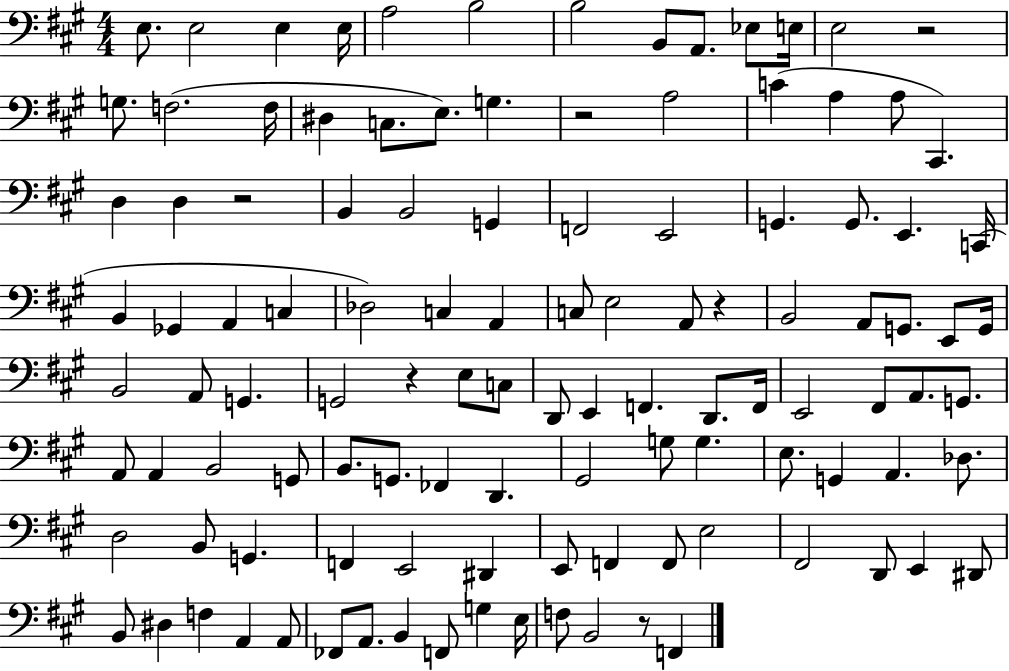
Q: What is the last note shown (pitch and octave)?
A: F2